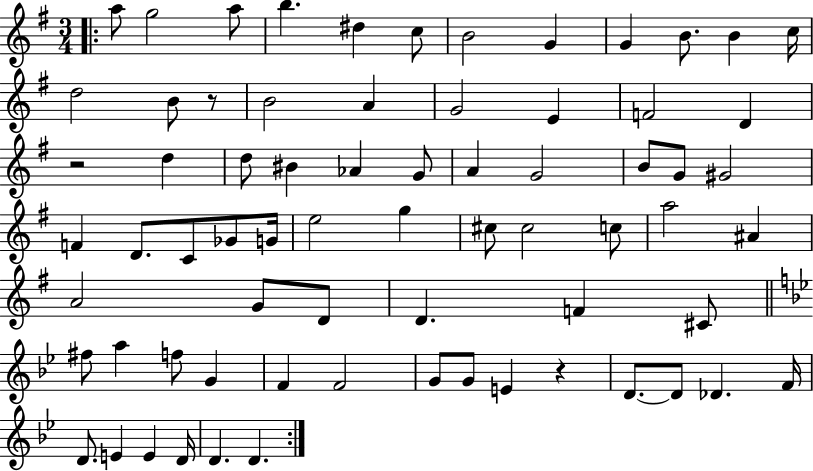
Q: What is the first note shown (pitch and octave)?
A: A5